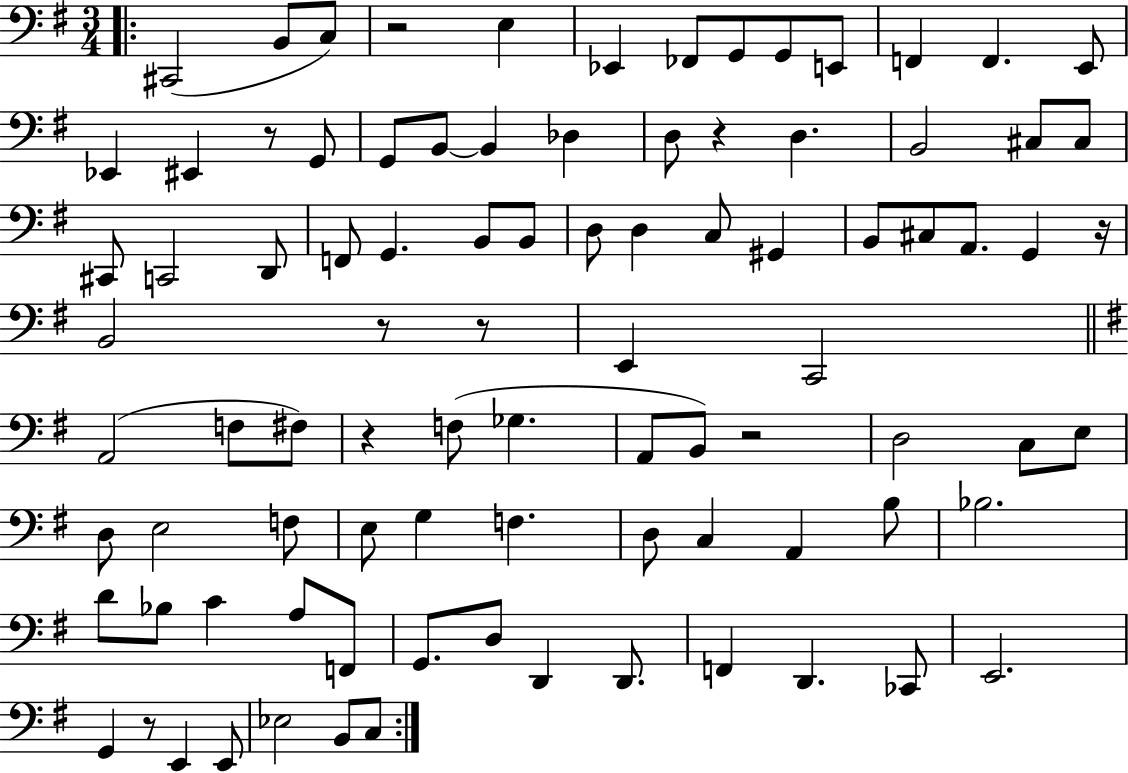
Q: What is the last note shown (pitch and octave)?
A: C3